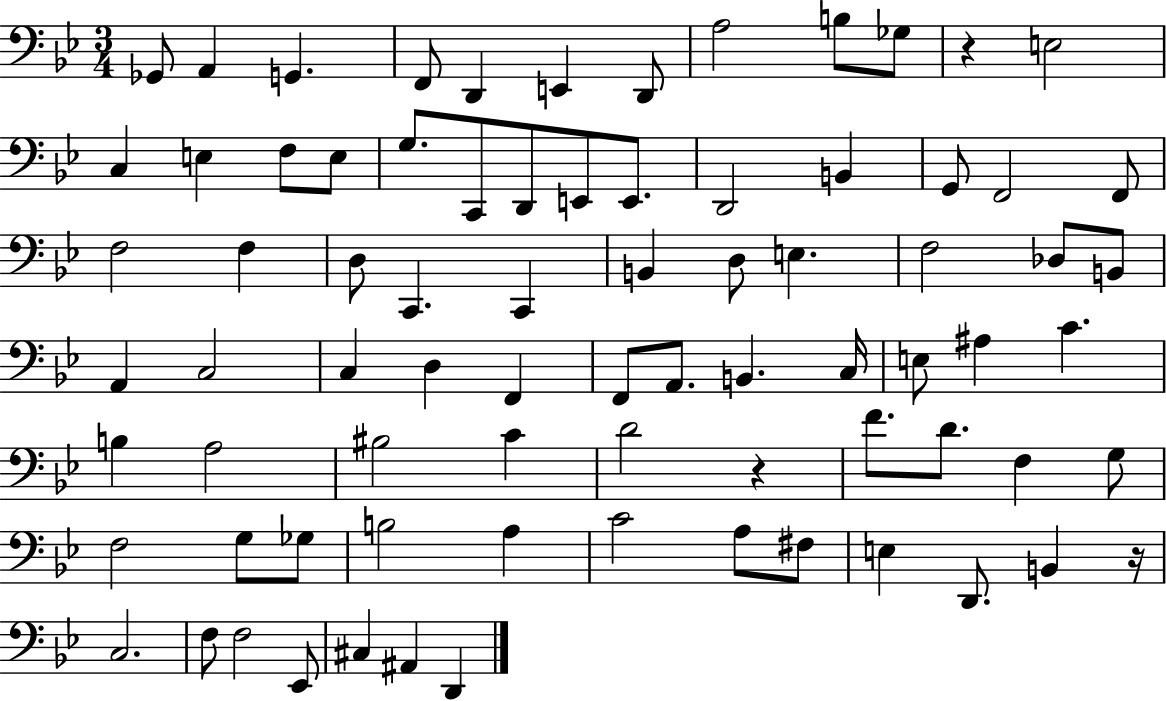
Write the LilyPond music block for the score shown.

{
  \clef bass
  \numericTimeSignature
  \time 3/4
  \key bes \major
  ges,8 a,4 g,4. | f,8 d,4 e,4 d,8 | a2 b8 ges8 | r4 e2 | \break c4 e4 f8 e8 | g8. c,8 d,8 e,8 e,8. | d,2 b,4 | g,8 f,2 f,8 | \break f2 f4 | d8 c,4. c,4 | b,4 d8 e4. | f2 des8 b,8 | \break a,4 c2 | c4 d4 f,4 | f,8 a,8. b,4. c16 | e8 ais4 c'4. | \break b4 a2 | bis2 c'4 | d'2 r4 | f'8. d'8. f4 g8 | \break f2 g8 ges8 | b2 a4 | c'2 a8 fis8 | e4 d,8. b,4 r16 | \break c2. | f8 f2 ees,8 | cis4 ais,4 d,4 | \bar "|."
}